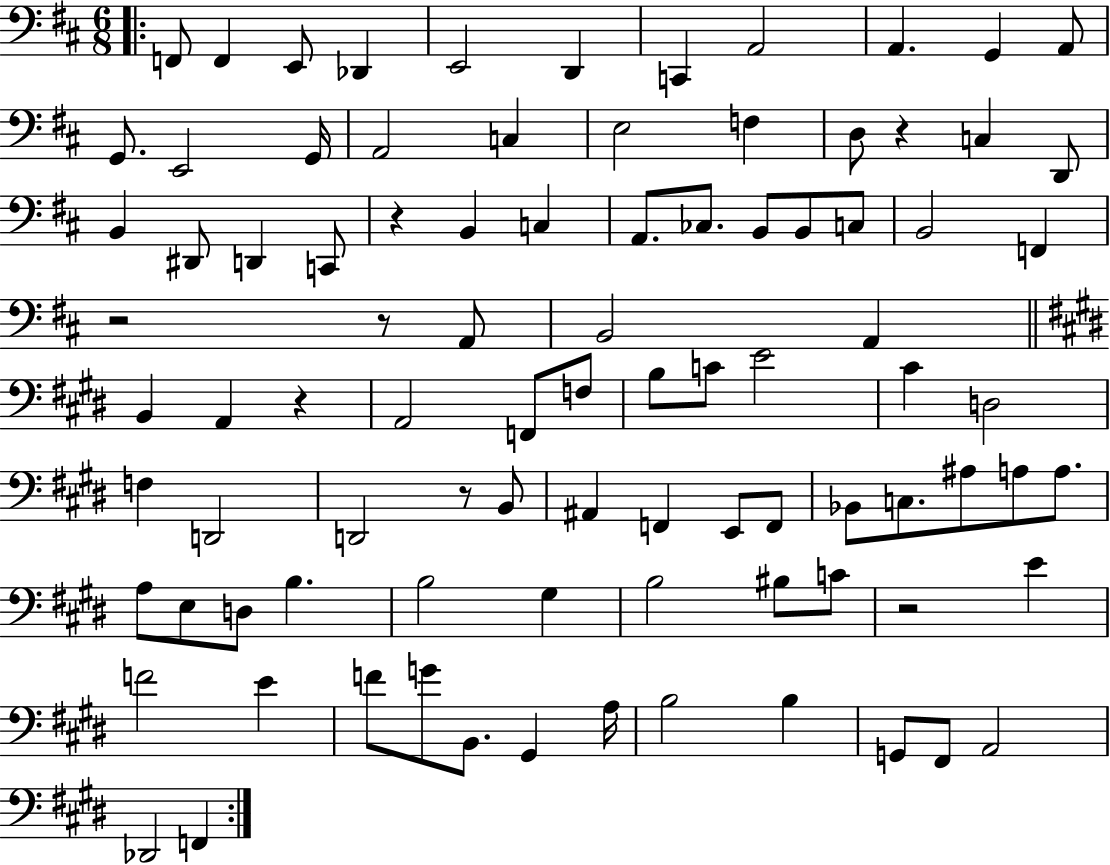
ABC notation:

X:1
T:
M:6/8
L:1/8
K:D clef=bass
|: =F,, =F,,2 E,, _D,,2 | E,,4 D,,2 | =C,,2 A,,4 | A,,3 G,,2 A,, |
G,,3/2 E,,4 G,,/2 | A,,4 =C,2 | E,4 =F,2 | D, z2 =C,2 D,, |
B,,2 ^D,, =D,,2 =C,, | z2 B,,2 =C,2 | A,,3/2 _C,3/2 B,, B,, =C, | B,,4 =F,,2 |
z4 z A,, | B,,4 A,,2 ||
K:E clef=bass
B,,2 A,,2 z2 | A,,4 =F,, =F, | B, =C E4 | C2 =D,4 |
=F,2 =D,,4 | =D,,4 z B,, | ^A,,2 =F,,2 E,, =F,, | _B,, =C,3/2 ^A, =A, =A,3/2 |
A, E, =D, B,3 | B,4 G,2 | B,4 ^B, =C | z4 E2 |
=F4 E2 | =F =G B,,3/2 ^G,,2 A,/2 | B,4 B,2 | =G,, F,, A,,4 |
_D,,4 =F,,2 :|